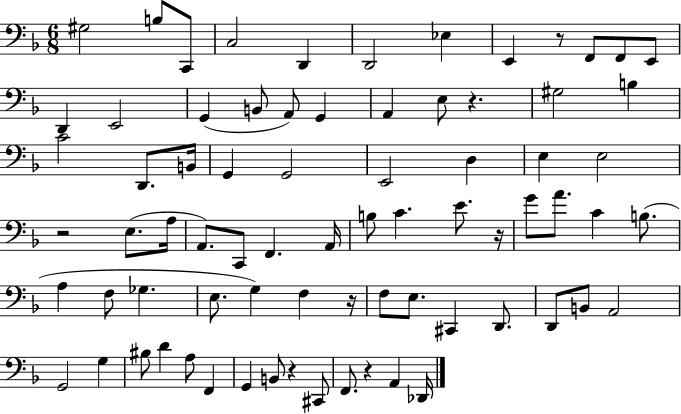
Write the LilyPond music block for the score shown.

{
  \clef bass
  \numericTimeSignature
  \time 6/8
  \key f \major
  gis2 b8 c,8 | c2 d,4 | d,2 ees4 | e,4 r8 f,8 f,8 e,8 | \break d,4 e,2 | g,4( b,8 a,8) g,4 | a,4 e8 r4. | gis2 b4 | \break c'2 d,8. b,16 | g,4 g,2 | e,2 d4 | e4 e2 | \break r2 e8.( a16 | a,8.) c,8 f,4. a,16 | b8 c'4. e'8. r16 | g'8 a'8. c'4 b8.( | \break a4 f8 ges4. | e8. g4) f4 r16 | f8 e8. cis,4 d,8. | d,8 b,8 a,2 | \break g,2 g4 | bis8 d'4 a8 f,4 | g,4 b,8 r4 cis,8 | f,8. r4 a,4 des,16 | \break \bar "|."
}